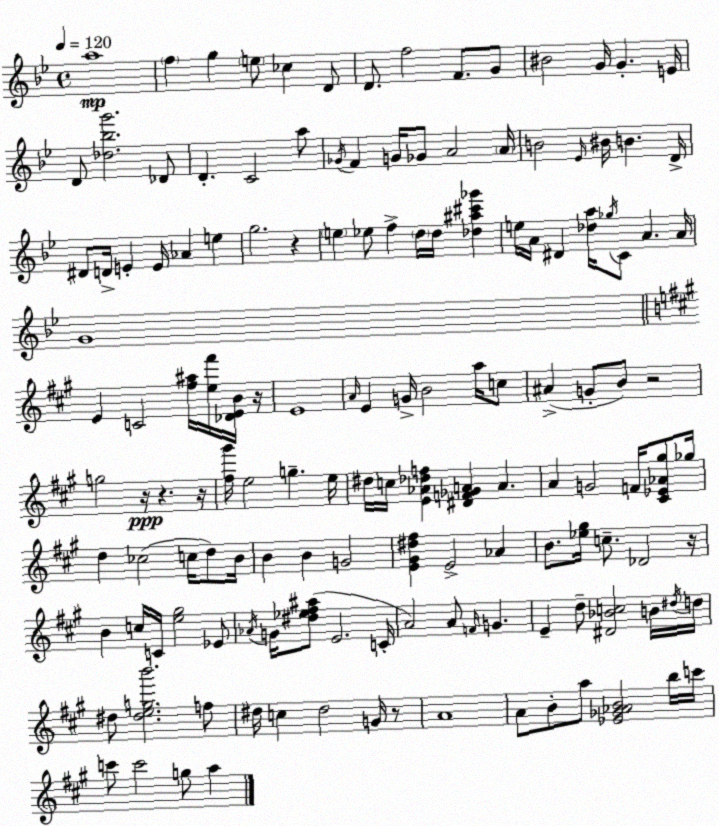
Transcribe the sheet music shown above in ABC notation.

X:1
T:
M:C
L:1/8
Q:1/4=120
K:Bb
!mp!a8 | f2 g2 =e _c2 D | D3/2 f4 F3/2 G | ^B4 G/2 .G3 =E/2 |
D [_dbg']6 _D | .D3 C4 a | {/_G/2} F2 =G/2 _G A4 A/2 | =B4 {E/2} ^B/2 =B3 !accent!D/2 |
^D !accent!=D/2 .=E2 =E/2 _A2 =e2 | g6 z2 | =e2 _e !accent!f2 d/2 d/2 [_d^a^c'_g']2 | =e/2 A/2 ^D2 [_da]/2 {/_g/2} C A3 A/2 |
G8 ||
K:A
E2 =C4 [f^a]/2 [ef']/2 [_DEB]/2 z/2 | E8 | {A/2} E2 !accent!=G/2 B4 a/2 =c | (!accent!^A2 .=G B) z4 |
=g4 !ppp!z/2 z3 z/2 | [fg']/2 e4 !tenuto!=g3 e/2 | ^d/2 =c/2 [E_A_d=f]2 [^D=F_G=A]2 =A3 | A2 =G4 =F/2 [C_E_A^g] _g/2 |
d2 (_c4 =c/2 d) B/2 | B2 B2 =G4 | [EG^df]2 !accent!E4 _A2 | B3/2 [_eg]/2 !tenuto!=c3/2 _D4 z/2 |
B2 =c/2 =C/2 [eg]4 _E | {/_A/2} =G/2 ([^d_ef^a] =E6 .=C/2 | A4) A {=F/2} =G3 | !tenuto!E2 !tenuto!d [^D_B=c]4 =B/2 {/^d/2} =d/2 |
^d [^de=gb']6 =f | ^d/2 =c2 ^d4 =G/2 z | A8 | A .B a [_E_G_AB]4 b/2 =c'/2 |
=c' =c'4 =g a2 |]